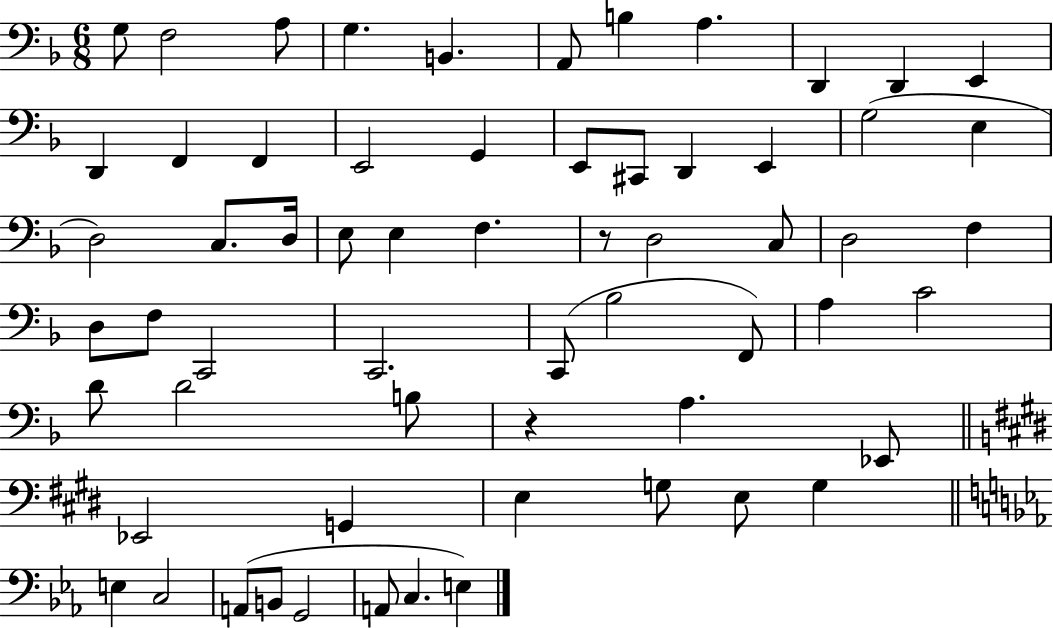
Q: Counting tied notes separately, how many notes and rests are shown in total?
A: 62